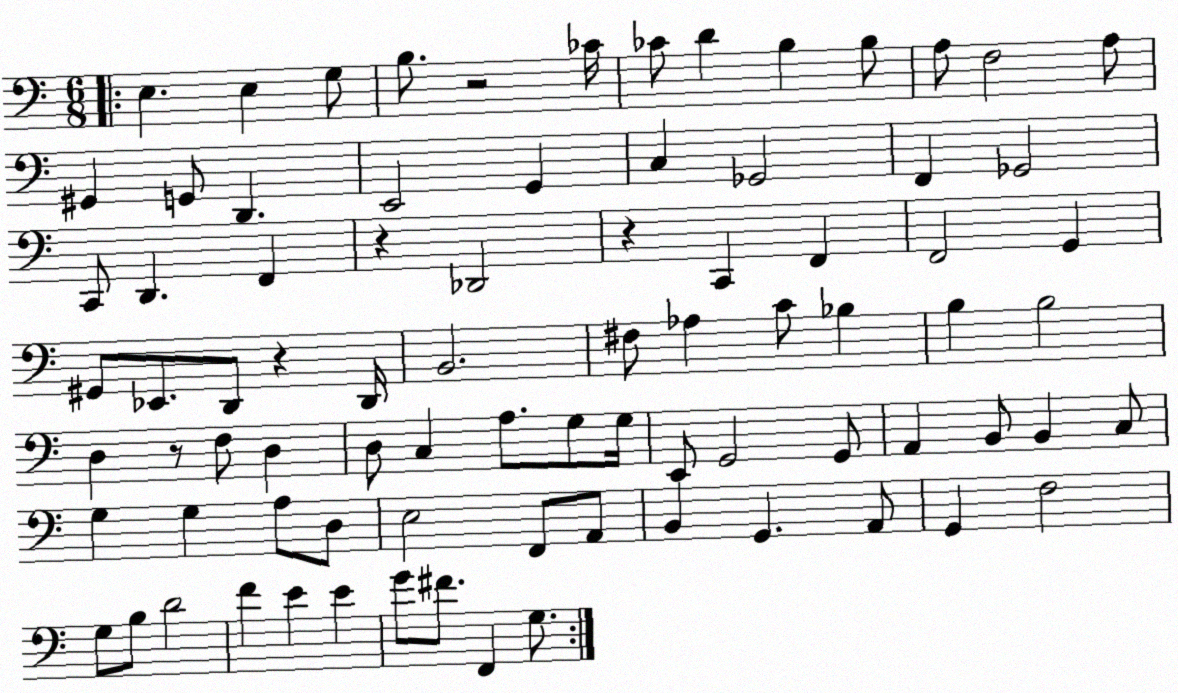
X:1
T:
M:6/8
L:1/8
K:C clef=bass
|: E,3 E,2 G, | B,3/2 z4 _C/2 | _C D2 B,2 B, | A, F,4 A, |
^G,,2 =G,, D,,3 | E,,4 G,,2 | C,2 _G,,4 | F,,2 _G,,4 |
C,, D,,3 F,,2 | z2 _D,,4 | z2 C,,2 F,,2 | F,,4 G,,2 |
^G,, _E,,3/2 D,, z2 D,,/2 | B,,6 | ^F, _A,2 C _B,2 | B,2 B,4 |
D,2 z F, D,2 | D, C,2 A,3/2 G, G,/2 | E,, G,,4 G,, | A,,2 B,, B,,2 C, |
G,2 G,2 A, D, | E,4 F,, A,, | B,,2 G,,3 A,, | G,,2 F,4 |
G, B, D4 | F2 E2 E2 | G ^F3/2 =F,,2 G,3/2 :|